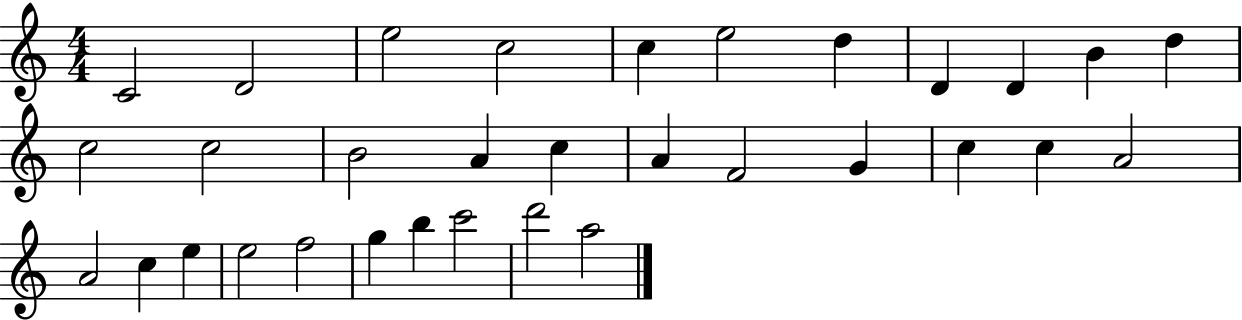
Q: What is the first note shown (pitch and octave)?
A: C4